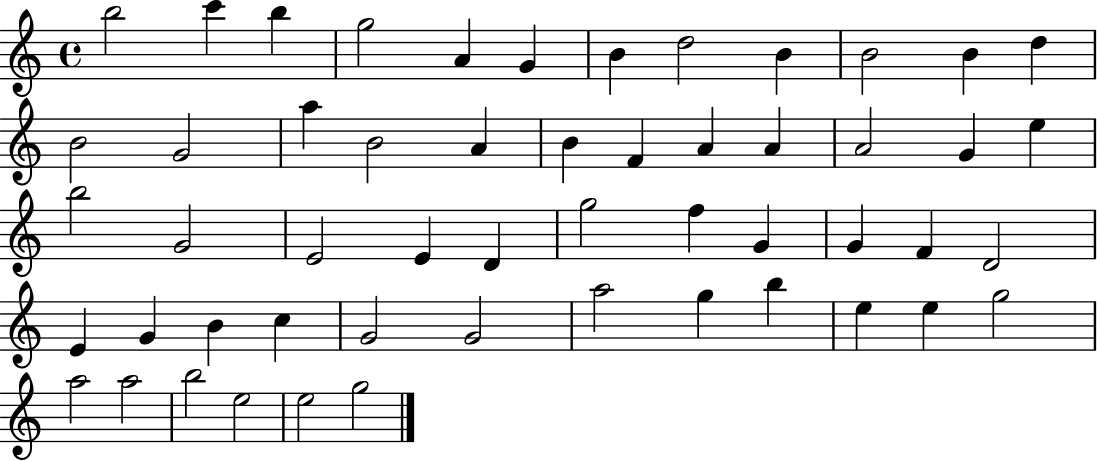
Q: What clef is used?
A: treble